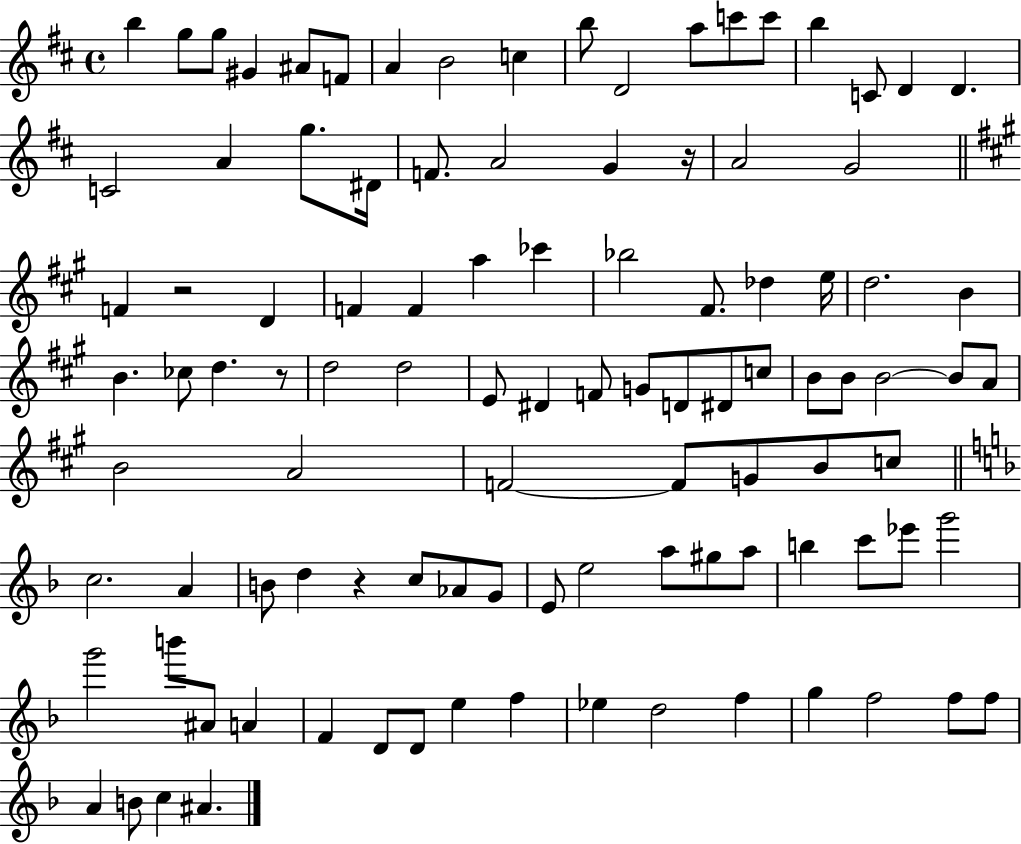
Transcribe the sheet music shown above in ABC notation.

X:1
T:
M:C
L:1/8
K:D
b2 g g ^G2 ^A =F | A2 B4 =c2 | b D4 a =c' =c' | b2 =C D2 D3 |
=C4 A2 g3/2 ^D/2 | =F3/2 A4 G2 z/2 | A4 G4 ||
K:A
=F2 z4 D2 | =F2 =F2 a2 _c'2 | _b4 F3/2 _d2 e/2 | d6 B2 |
B3 _c d3 z | d4 d4 | E ^D2 =F =G =D ^D =c | B B B4- B A |
B4 A4 | =F4- =F =G B =c ||
K:F
c6 A2 | =B d2 z2 c _A G | E e4 a ^g a | =b2 c' _e' g'4 |
g'4 =b' ^A =A2 | F2 D D e2 f2 | _e2 d4 f2 | g2 f4 f f |
A2 =B c2 ^A3 |]